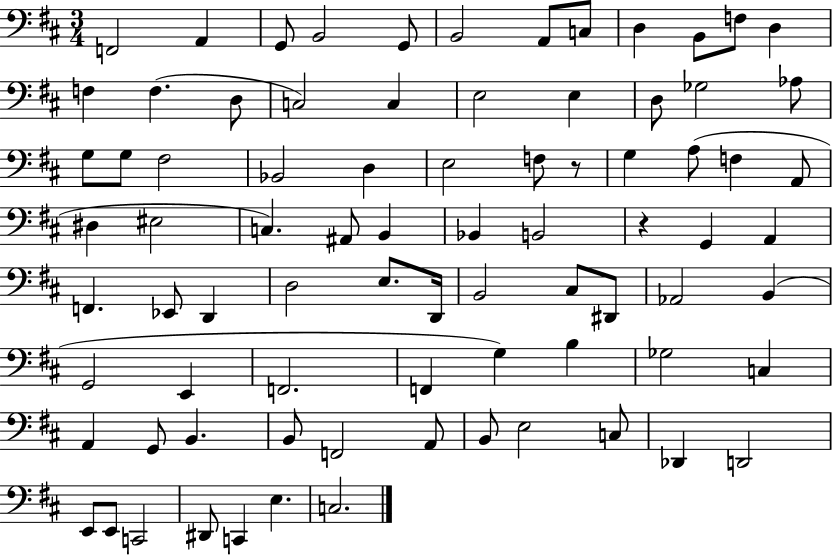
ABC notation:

X:1
T:
M:3/4
L:1/8
K:D clef=bass
=F,,4 A,,2 | G,, B,,4 G,, | B,,4 A,, =C, | D,2 B,, =F, D,2 |
=F,2 (=F,3 D, | =C,4) =C,2 | E,4 E,2 | D, _G,4 _A, |
G, G, F,4 | _B,,4 D,2 | E,4 =F, z | G,2 (A, =F,2 A,, |
^D,2 ^E,4 | =C,3) ^A,, B,,2 | _B,,2 =B,,4 | z2 G,,2 A,,2 |
=F,,3 _E,, D,,2 | D,4 E,3/2 D,,/2 | B,,4 C, ^D,, | _A,,4 (B,,2 |
G,,4 E,,2 | =F,,6 | =F,,2 G,2) B,2 | _G,4 =C,2 |
A,,2 G,, B,,3 | B,, =F,,4 A,, | B,, E,4 =C, | _D,,2 =D,,4 |
E,, E,, =C,,4 | ^D,, =C,,2 E,3 | =C,6 |]